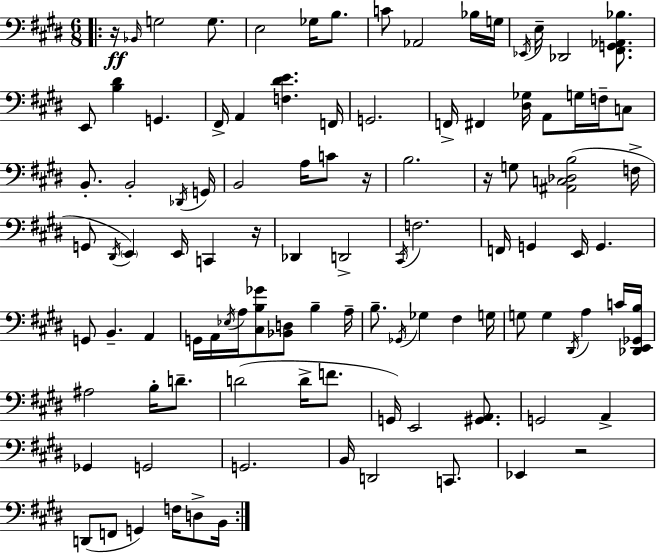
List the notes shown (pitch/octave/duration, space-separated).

R/s {Bb2/s} G3/h G3/e. E3/h Gb3/s B3/e. C4/e Ab2/h Bb3/s G3/s {Eb2/s} E3/s Db2/h [F#2,G2,Ab2,Bb3]/e. E2/e [B3,D#4]/q G2/q. F#2/s A2/q [F3,D#4,E4]/q. F2/s G2/h. F2/s F#2/q [D#3,Gb3]/s A2/e G3/s F3/s C3/e B2/e. B2/h {Db2/s} G2/s B2/h A3/s C4/e R/s B3/h. R/s G3/e [A#2,C3,Db3,B3]/h F3/s G2/e {D#2/s} E2/q E2/s C2/q R/s Db2/q D2/h {C#2/s} F3/h. F2/s G2/q E2/s G2/q. G2/e B2/q. A2/q G2/s A2/s {Eb3/s} A3/s [C#3,B3,Gb4]/e [Bb2,D3]/e B3/q A3/s B3/e. {Gb2/s} Gb3/q F#3/q G3/s G3/e G3/q {D#2/s} A3/q C4/s [Db2,E2,Gb2,B3]/s A#3/h B3/s D4/e. D4/h D4/s F4/e. G2/s E2/h [G#2,A2]/e. G2/h A2/q Gb2/q G2/h G2/h. B2/s D2/h C2/e. Eb2/q R/h D2/e F2/e G2/q F3/s D3/e B2/s